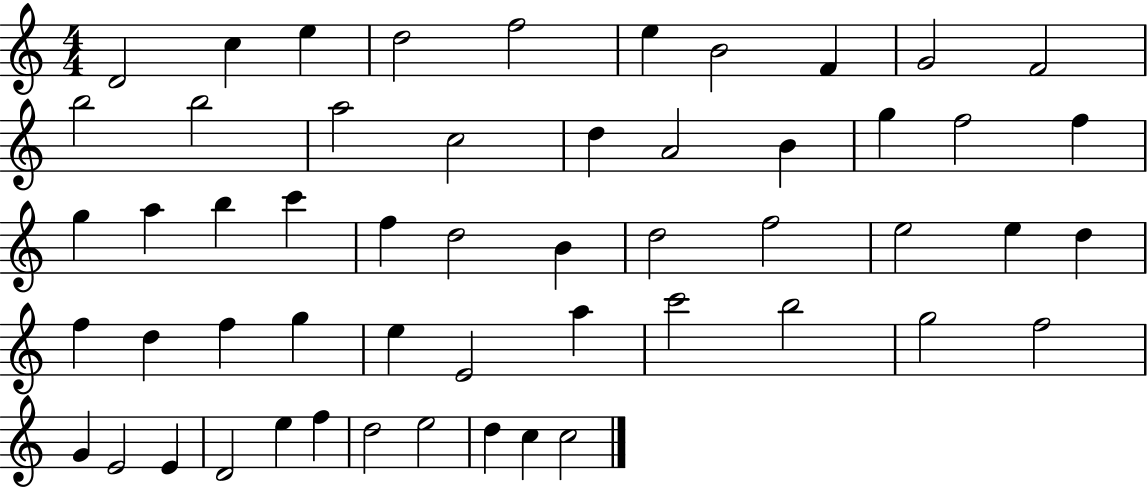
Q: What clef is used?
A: treble